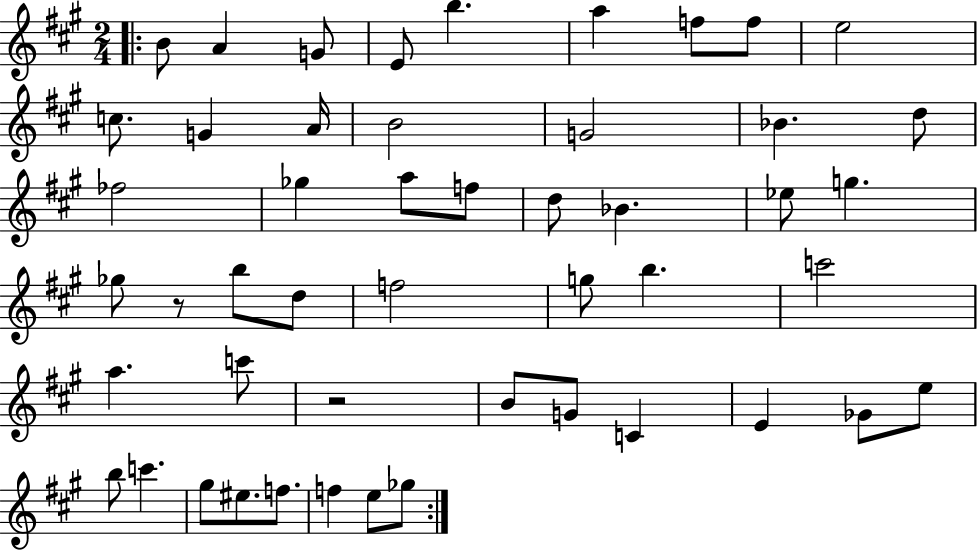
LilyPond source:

{
  \clef treble
  \numericTimeSignature
  \time 2/4
  \key a \major
  \repeat volta 2 { \bar ".|:" b'8 a'4 g'8 | e'8 b''4. | a''4 f''8 f''8 | e''2 | \break c''8. g'4 a'16 | b'2 | g'2 | bes'4. d''8 | \break fes''2 | ges''4 a''8 f''8 | d''8 bes'4. | ees''8 g''4. | \break ges''8 r8 b''8 d''8 | f''2 | g''8 b''4. | c'''2 | \break a''4. c'''8 | r2 | b'8 g'8 c'4 | e'4 ges'8 e''8 | \break b''8 c'''4. | gis''8 eis''8. f''8. | f''4 e''8 ges''8 | }
}